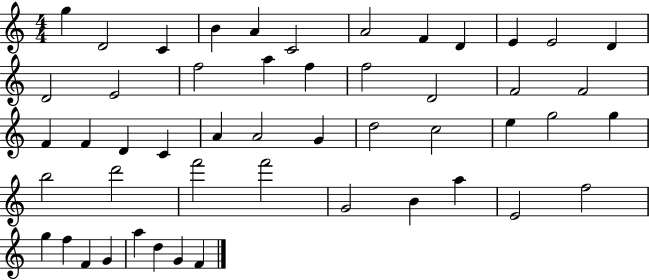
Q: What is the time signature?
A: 4/4